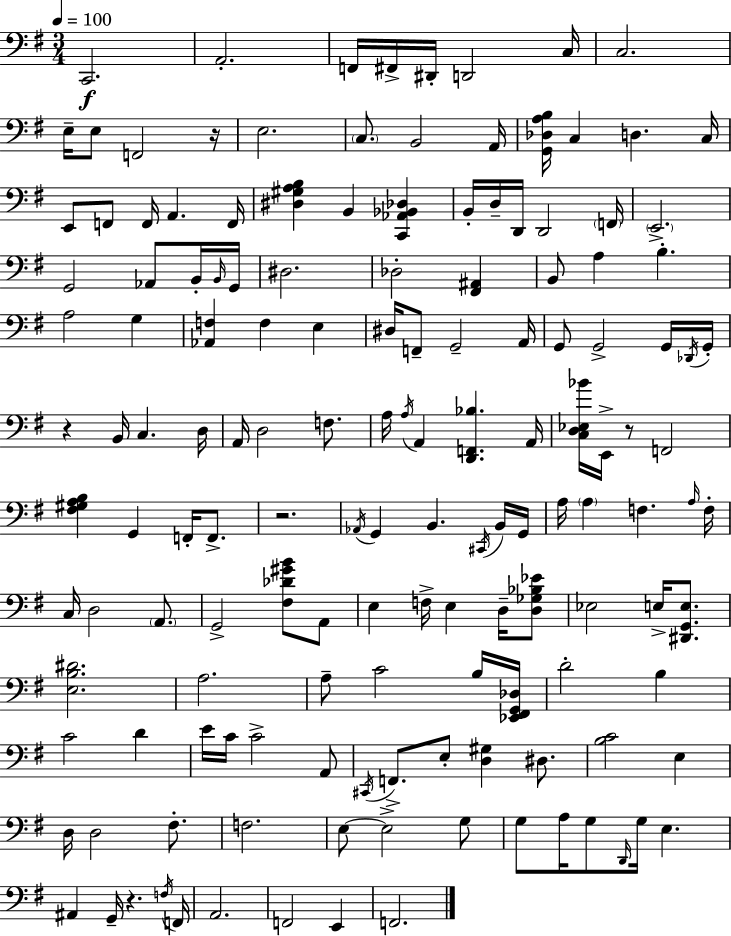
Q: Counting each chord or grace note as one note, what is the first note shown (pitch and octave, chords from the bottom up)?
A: C2